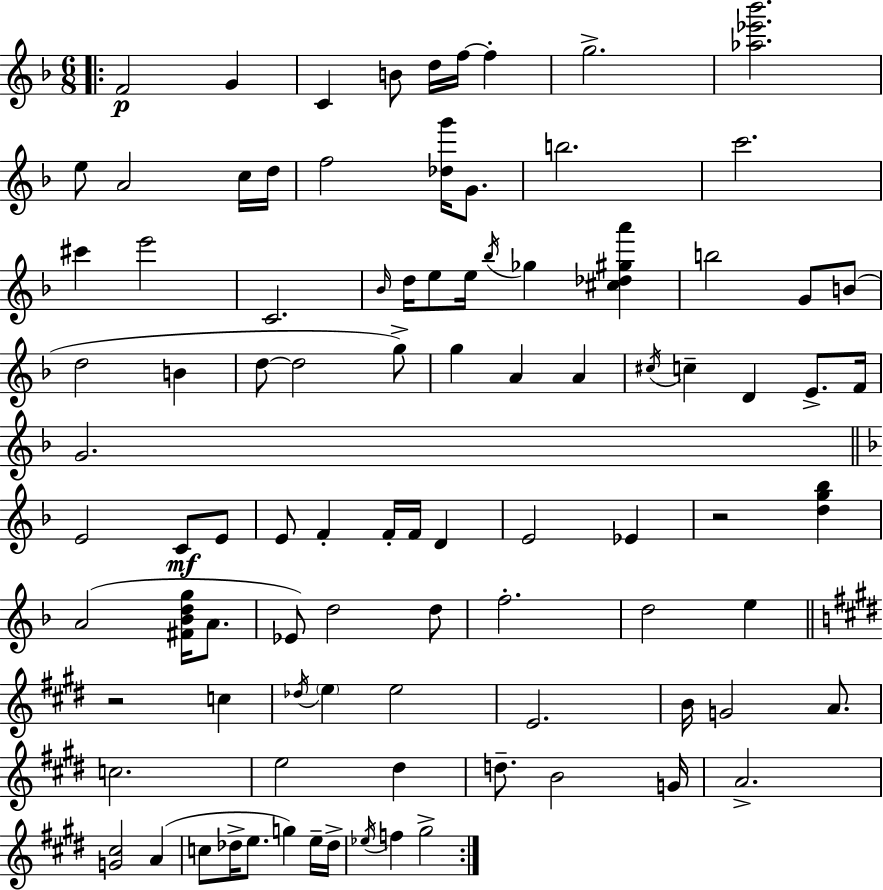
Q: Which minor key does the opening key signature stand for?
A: D minor